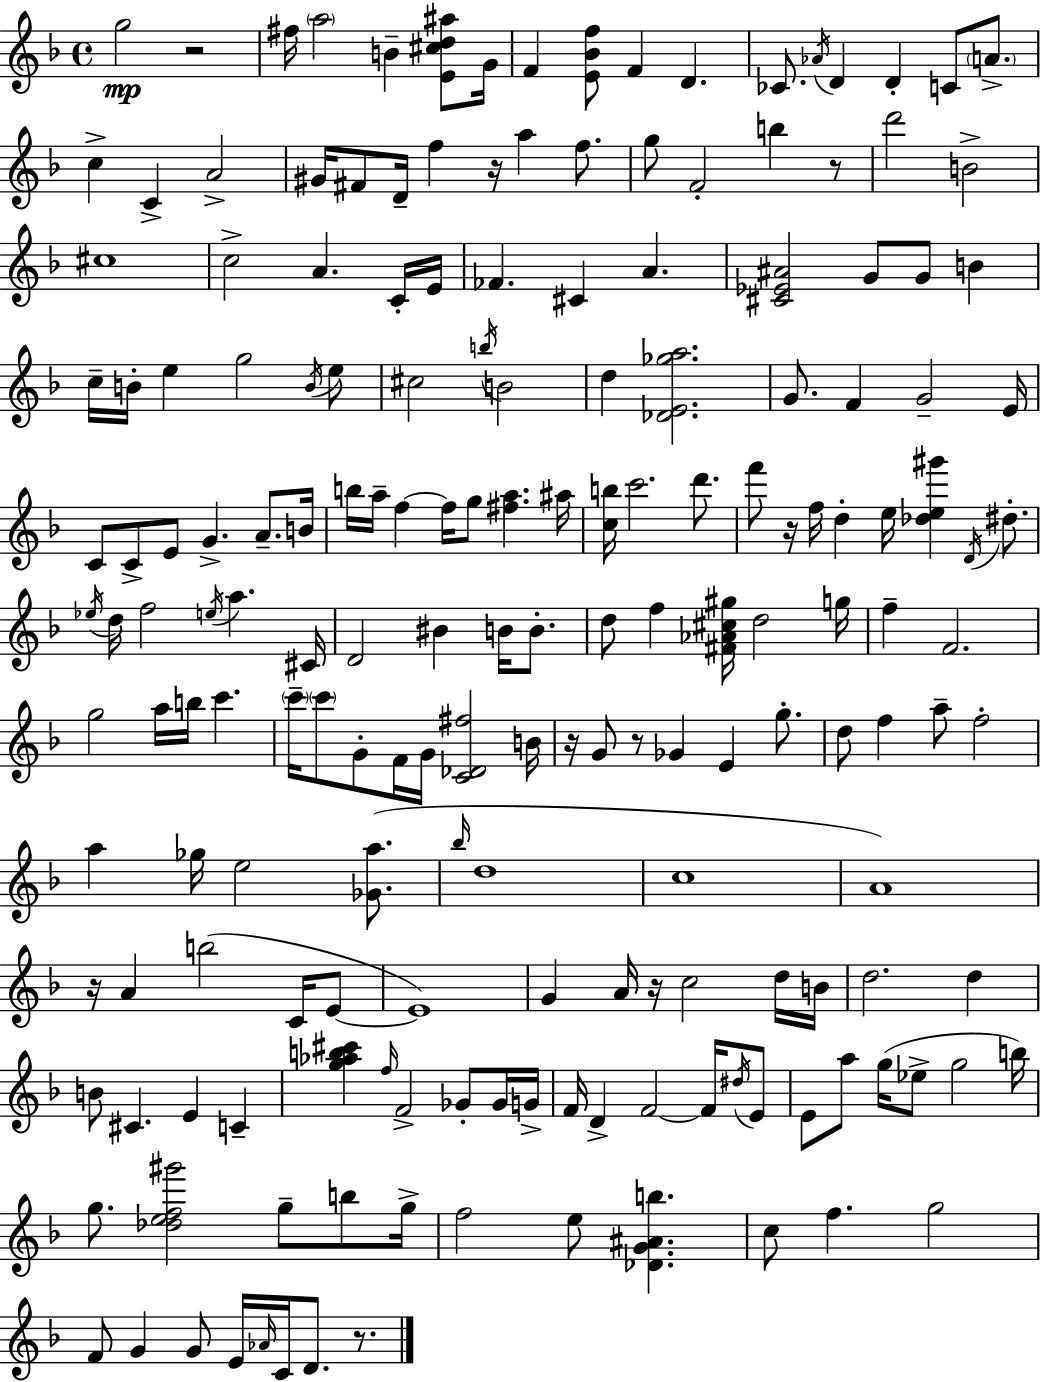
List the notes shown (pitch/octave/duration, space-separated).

G5/h R/h F#5/s A5/h B4/q [E4,C#5,D5,A#5]/e G4/s F4/q [E4,Bb4,F5]/e F4/q D4/q. Cb4/e. {Ab4/s} D4/q D4/q C4/e A4/e. C5/q C4/q A4/h G#4/s F#4/e D4/s F5/q R/s A5/q F5/e. G5/e F4/h B5/q R/e D6/h B4/h C#5/w C5/h A4/q. C4/s E4/s Fb4/q. C#4/q A4/q. [C#4,Eb4,A#4]/h G4/e G4/e B4/q C5/s B4/s E5/q G5/h {B4/s} E5/e C#5/h {B5/s} B4/h D5/q [Db4,E4,Gb5,A5]/h. G4/e. F4/q G4/h E4/s C4/e C4/e E4/e G4/q. A4/e. B4/s B5/s A5/s F5/q F5/s G5/e [F#5,A5]/q. A#5/s [C5,B5]/s C6/h. D6/e. F6/e R/s F5/s D5/q E5/s [Db5,E5,G#6]/q {D4/s} D#5/e. {Eb5/s} D5/s F5/h {E5/s} A5/q. C#4/s D4/h B#4/q B4/s B4/e. D5/e F5/q [F#4,Ab4,C#5,G#5]/s D5/h G5/s F5/q F4/h. G5/h A5/s B5/s C6/q. C6/s C6/e G4/e F4/s G4/s [C4,Db4,F#5]/h B4/s R/s G4/e R/e Gb4/q E4/q G5/e. D5/e F5/q A5/e F5/h A5/q Gb5/s E5/h [Gb4,A5]/e. {Bb5/s} D5/w C5/w A4/w R/s A4/q B5/h C4/s E4/e E4/w G4/q A4/s R/s C5/h D5/s B4/s D5/h. D5/q B4/e C#4/q. E4/q C4/q [G5,Ab5,B5,C#6]/q {F5/s} F4/h Gb4/e Gb4/s G4/s F4/s D4/q F4/h F4/s {D#5/s} E4/e E4/e A5/e G5/s Eb5/e G5/h B5/s G5/e. [Db5,E5,F5,G#6]/h G5/e B5/e G5/s F5/h E5/e [Db4,G4,A#4,B5]/q. C5/e F5/q. G5/h F4/e G4/q G4/e E4/s {Ab4/s} C4/s D4/e. R/e.